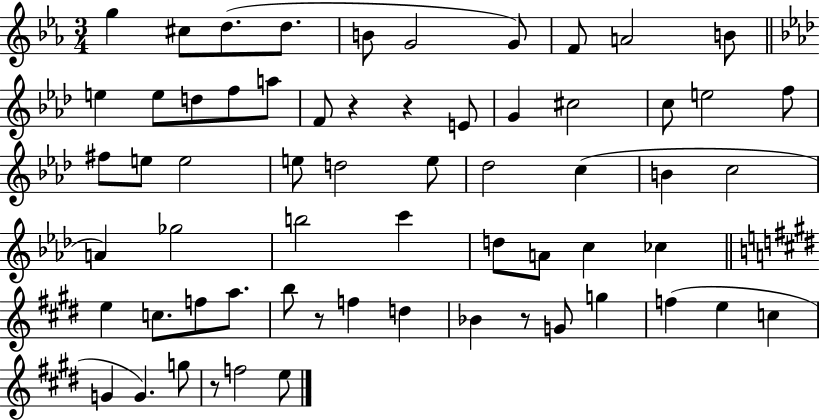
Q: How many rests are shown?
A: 5